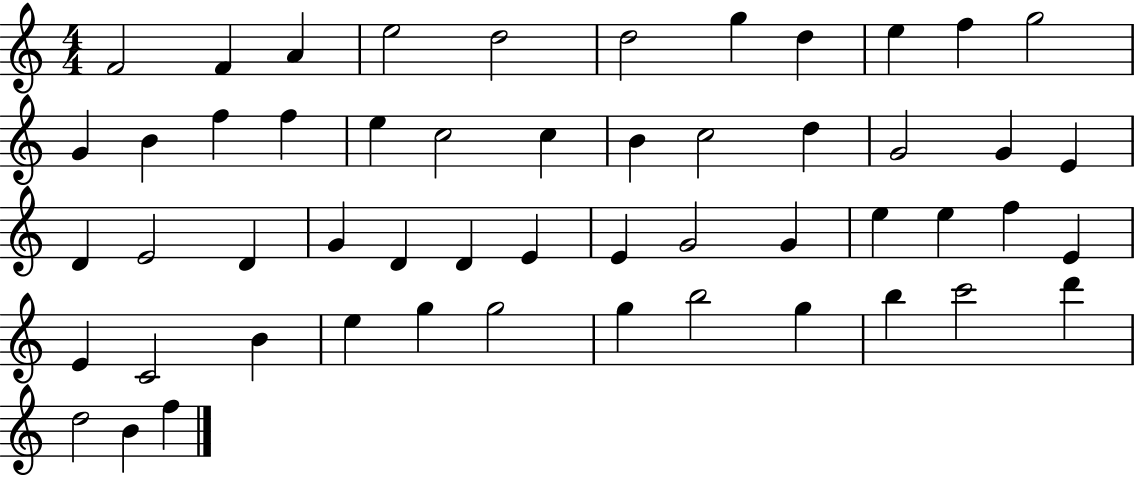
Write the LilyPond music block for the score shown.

{
  \clef treble
  \numericTimeSignature
  \time 4/4
  \key c \major
  f'2 f'4 a'4 | e''2 d''2 | d''2 g''4 d''4 | e''4 f''4 g''2 | \break g'4 b'4 f''4 f''4 | e''4 c''2 c''4 | b'4 c''2 d''4 | g'2 g'4 e'4 | \break d'4 e'2 d'4 | g'4 d'4 d'4 e'4 | e'4 g'2 g'4 | e''4 e''4 f''4 e'4 | \break e'4 c'2 b'4 | e''4 g''4 g''2 | g''4 b''2 g''4 | b''4 c'''2 d'''4 | \break d''2 b'4 f''4 | \bar "|."
}